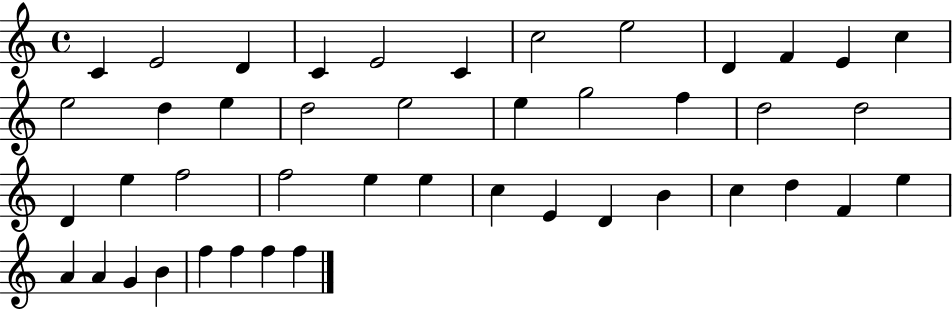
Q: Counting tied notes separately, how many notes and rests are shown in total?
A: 44